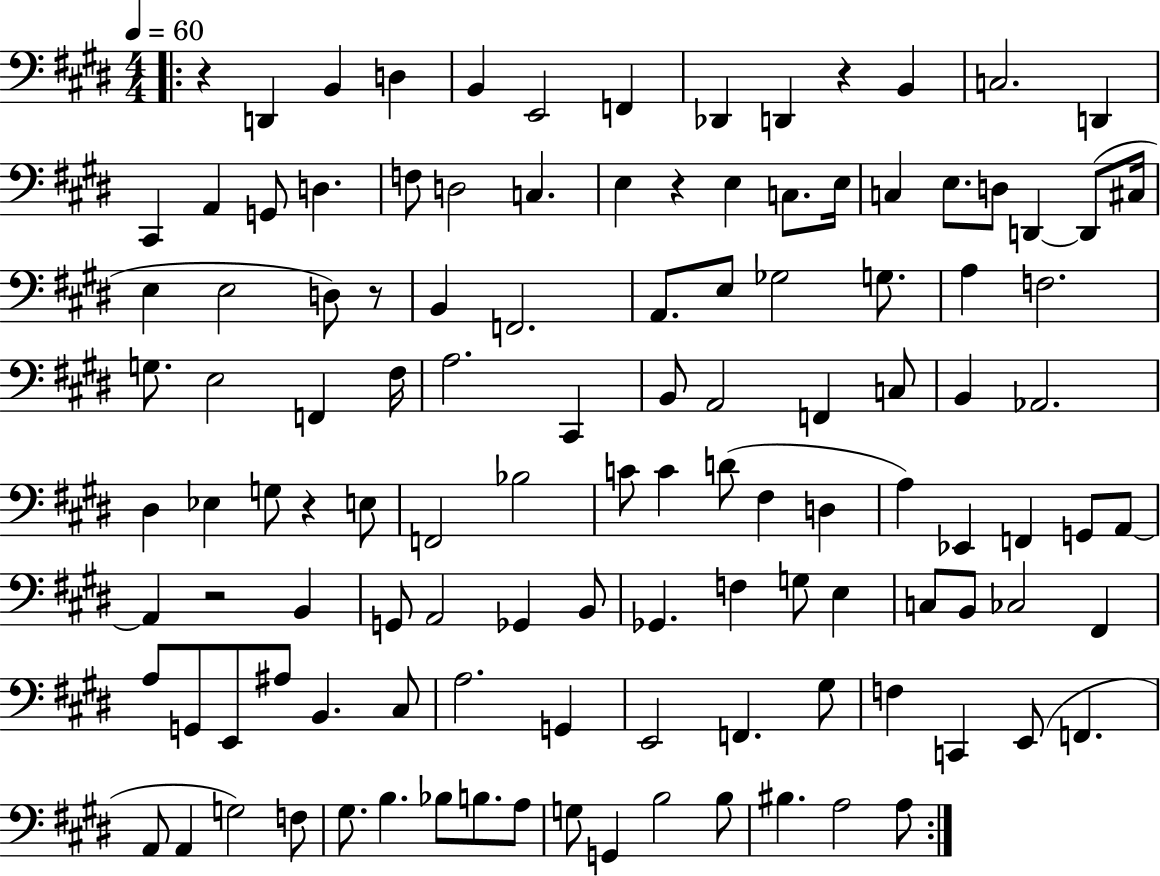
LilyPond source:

{
  \clef bass
  \numericTimeSignature
  \time 4/4
  \key e \major
  \tempo 4 = 60
  \repeat volta 2 { \bar ".|:" r4 d,4 b,4 d4 | b,4 e,2 f,4 | des,4 d,4 r4 b,4 | c2. d,4 | \break cis,4 a,4 g,8 d4. | f8 d2 c4. | e4 r4 e4 c8. e16 | c4 e8. d8 d,4~ d,8( cis16 | \break e4 e2 d8) r8 | b,4 f,2. | a,8. e8 ges2 g8. | a4 f2. | \break g8. e2 f,4 fis16 | a2. cis,4 | b,8 a,2 f,4 c8 | b,4 aes,2. | \break dis4 ees4 g8 r4 e8 | f,2 bes2 | c'8 c'4 d'8( fis4 d4 | a4) ees,4 f,4 g,8 a,8~ | \break a,4 r2 b,4 | g,8 a,2 ges,4 b,8 | ges,4. f4 g8 e4 | c8 b,8 ces2 fis,4 | \break a8 g,8 e,8 ais8 b,4. cis8 | a2. g,4 | e,2 f,4. gis8 | f4 c,4 e,8( f,4. | \break a,8 a,4 g2) f8 | gis8. b4. bes8 b8. a8 | g8 g,4 b2 b8 | bis4. a2 a8 | \break }
}